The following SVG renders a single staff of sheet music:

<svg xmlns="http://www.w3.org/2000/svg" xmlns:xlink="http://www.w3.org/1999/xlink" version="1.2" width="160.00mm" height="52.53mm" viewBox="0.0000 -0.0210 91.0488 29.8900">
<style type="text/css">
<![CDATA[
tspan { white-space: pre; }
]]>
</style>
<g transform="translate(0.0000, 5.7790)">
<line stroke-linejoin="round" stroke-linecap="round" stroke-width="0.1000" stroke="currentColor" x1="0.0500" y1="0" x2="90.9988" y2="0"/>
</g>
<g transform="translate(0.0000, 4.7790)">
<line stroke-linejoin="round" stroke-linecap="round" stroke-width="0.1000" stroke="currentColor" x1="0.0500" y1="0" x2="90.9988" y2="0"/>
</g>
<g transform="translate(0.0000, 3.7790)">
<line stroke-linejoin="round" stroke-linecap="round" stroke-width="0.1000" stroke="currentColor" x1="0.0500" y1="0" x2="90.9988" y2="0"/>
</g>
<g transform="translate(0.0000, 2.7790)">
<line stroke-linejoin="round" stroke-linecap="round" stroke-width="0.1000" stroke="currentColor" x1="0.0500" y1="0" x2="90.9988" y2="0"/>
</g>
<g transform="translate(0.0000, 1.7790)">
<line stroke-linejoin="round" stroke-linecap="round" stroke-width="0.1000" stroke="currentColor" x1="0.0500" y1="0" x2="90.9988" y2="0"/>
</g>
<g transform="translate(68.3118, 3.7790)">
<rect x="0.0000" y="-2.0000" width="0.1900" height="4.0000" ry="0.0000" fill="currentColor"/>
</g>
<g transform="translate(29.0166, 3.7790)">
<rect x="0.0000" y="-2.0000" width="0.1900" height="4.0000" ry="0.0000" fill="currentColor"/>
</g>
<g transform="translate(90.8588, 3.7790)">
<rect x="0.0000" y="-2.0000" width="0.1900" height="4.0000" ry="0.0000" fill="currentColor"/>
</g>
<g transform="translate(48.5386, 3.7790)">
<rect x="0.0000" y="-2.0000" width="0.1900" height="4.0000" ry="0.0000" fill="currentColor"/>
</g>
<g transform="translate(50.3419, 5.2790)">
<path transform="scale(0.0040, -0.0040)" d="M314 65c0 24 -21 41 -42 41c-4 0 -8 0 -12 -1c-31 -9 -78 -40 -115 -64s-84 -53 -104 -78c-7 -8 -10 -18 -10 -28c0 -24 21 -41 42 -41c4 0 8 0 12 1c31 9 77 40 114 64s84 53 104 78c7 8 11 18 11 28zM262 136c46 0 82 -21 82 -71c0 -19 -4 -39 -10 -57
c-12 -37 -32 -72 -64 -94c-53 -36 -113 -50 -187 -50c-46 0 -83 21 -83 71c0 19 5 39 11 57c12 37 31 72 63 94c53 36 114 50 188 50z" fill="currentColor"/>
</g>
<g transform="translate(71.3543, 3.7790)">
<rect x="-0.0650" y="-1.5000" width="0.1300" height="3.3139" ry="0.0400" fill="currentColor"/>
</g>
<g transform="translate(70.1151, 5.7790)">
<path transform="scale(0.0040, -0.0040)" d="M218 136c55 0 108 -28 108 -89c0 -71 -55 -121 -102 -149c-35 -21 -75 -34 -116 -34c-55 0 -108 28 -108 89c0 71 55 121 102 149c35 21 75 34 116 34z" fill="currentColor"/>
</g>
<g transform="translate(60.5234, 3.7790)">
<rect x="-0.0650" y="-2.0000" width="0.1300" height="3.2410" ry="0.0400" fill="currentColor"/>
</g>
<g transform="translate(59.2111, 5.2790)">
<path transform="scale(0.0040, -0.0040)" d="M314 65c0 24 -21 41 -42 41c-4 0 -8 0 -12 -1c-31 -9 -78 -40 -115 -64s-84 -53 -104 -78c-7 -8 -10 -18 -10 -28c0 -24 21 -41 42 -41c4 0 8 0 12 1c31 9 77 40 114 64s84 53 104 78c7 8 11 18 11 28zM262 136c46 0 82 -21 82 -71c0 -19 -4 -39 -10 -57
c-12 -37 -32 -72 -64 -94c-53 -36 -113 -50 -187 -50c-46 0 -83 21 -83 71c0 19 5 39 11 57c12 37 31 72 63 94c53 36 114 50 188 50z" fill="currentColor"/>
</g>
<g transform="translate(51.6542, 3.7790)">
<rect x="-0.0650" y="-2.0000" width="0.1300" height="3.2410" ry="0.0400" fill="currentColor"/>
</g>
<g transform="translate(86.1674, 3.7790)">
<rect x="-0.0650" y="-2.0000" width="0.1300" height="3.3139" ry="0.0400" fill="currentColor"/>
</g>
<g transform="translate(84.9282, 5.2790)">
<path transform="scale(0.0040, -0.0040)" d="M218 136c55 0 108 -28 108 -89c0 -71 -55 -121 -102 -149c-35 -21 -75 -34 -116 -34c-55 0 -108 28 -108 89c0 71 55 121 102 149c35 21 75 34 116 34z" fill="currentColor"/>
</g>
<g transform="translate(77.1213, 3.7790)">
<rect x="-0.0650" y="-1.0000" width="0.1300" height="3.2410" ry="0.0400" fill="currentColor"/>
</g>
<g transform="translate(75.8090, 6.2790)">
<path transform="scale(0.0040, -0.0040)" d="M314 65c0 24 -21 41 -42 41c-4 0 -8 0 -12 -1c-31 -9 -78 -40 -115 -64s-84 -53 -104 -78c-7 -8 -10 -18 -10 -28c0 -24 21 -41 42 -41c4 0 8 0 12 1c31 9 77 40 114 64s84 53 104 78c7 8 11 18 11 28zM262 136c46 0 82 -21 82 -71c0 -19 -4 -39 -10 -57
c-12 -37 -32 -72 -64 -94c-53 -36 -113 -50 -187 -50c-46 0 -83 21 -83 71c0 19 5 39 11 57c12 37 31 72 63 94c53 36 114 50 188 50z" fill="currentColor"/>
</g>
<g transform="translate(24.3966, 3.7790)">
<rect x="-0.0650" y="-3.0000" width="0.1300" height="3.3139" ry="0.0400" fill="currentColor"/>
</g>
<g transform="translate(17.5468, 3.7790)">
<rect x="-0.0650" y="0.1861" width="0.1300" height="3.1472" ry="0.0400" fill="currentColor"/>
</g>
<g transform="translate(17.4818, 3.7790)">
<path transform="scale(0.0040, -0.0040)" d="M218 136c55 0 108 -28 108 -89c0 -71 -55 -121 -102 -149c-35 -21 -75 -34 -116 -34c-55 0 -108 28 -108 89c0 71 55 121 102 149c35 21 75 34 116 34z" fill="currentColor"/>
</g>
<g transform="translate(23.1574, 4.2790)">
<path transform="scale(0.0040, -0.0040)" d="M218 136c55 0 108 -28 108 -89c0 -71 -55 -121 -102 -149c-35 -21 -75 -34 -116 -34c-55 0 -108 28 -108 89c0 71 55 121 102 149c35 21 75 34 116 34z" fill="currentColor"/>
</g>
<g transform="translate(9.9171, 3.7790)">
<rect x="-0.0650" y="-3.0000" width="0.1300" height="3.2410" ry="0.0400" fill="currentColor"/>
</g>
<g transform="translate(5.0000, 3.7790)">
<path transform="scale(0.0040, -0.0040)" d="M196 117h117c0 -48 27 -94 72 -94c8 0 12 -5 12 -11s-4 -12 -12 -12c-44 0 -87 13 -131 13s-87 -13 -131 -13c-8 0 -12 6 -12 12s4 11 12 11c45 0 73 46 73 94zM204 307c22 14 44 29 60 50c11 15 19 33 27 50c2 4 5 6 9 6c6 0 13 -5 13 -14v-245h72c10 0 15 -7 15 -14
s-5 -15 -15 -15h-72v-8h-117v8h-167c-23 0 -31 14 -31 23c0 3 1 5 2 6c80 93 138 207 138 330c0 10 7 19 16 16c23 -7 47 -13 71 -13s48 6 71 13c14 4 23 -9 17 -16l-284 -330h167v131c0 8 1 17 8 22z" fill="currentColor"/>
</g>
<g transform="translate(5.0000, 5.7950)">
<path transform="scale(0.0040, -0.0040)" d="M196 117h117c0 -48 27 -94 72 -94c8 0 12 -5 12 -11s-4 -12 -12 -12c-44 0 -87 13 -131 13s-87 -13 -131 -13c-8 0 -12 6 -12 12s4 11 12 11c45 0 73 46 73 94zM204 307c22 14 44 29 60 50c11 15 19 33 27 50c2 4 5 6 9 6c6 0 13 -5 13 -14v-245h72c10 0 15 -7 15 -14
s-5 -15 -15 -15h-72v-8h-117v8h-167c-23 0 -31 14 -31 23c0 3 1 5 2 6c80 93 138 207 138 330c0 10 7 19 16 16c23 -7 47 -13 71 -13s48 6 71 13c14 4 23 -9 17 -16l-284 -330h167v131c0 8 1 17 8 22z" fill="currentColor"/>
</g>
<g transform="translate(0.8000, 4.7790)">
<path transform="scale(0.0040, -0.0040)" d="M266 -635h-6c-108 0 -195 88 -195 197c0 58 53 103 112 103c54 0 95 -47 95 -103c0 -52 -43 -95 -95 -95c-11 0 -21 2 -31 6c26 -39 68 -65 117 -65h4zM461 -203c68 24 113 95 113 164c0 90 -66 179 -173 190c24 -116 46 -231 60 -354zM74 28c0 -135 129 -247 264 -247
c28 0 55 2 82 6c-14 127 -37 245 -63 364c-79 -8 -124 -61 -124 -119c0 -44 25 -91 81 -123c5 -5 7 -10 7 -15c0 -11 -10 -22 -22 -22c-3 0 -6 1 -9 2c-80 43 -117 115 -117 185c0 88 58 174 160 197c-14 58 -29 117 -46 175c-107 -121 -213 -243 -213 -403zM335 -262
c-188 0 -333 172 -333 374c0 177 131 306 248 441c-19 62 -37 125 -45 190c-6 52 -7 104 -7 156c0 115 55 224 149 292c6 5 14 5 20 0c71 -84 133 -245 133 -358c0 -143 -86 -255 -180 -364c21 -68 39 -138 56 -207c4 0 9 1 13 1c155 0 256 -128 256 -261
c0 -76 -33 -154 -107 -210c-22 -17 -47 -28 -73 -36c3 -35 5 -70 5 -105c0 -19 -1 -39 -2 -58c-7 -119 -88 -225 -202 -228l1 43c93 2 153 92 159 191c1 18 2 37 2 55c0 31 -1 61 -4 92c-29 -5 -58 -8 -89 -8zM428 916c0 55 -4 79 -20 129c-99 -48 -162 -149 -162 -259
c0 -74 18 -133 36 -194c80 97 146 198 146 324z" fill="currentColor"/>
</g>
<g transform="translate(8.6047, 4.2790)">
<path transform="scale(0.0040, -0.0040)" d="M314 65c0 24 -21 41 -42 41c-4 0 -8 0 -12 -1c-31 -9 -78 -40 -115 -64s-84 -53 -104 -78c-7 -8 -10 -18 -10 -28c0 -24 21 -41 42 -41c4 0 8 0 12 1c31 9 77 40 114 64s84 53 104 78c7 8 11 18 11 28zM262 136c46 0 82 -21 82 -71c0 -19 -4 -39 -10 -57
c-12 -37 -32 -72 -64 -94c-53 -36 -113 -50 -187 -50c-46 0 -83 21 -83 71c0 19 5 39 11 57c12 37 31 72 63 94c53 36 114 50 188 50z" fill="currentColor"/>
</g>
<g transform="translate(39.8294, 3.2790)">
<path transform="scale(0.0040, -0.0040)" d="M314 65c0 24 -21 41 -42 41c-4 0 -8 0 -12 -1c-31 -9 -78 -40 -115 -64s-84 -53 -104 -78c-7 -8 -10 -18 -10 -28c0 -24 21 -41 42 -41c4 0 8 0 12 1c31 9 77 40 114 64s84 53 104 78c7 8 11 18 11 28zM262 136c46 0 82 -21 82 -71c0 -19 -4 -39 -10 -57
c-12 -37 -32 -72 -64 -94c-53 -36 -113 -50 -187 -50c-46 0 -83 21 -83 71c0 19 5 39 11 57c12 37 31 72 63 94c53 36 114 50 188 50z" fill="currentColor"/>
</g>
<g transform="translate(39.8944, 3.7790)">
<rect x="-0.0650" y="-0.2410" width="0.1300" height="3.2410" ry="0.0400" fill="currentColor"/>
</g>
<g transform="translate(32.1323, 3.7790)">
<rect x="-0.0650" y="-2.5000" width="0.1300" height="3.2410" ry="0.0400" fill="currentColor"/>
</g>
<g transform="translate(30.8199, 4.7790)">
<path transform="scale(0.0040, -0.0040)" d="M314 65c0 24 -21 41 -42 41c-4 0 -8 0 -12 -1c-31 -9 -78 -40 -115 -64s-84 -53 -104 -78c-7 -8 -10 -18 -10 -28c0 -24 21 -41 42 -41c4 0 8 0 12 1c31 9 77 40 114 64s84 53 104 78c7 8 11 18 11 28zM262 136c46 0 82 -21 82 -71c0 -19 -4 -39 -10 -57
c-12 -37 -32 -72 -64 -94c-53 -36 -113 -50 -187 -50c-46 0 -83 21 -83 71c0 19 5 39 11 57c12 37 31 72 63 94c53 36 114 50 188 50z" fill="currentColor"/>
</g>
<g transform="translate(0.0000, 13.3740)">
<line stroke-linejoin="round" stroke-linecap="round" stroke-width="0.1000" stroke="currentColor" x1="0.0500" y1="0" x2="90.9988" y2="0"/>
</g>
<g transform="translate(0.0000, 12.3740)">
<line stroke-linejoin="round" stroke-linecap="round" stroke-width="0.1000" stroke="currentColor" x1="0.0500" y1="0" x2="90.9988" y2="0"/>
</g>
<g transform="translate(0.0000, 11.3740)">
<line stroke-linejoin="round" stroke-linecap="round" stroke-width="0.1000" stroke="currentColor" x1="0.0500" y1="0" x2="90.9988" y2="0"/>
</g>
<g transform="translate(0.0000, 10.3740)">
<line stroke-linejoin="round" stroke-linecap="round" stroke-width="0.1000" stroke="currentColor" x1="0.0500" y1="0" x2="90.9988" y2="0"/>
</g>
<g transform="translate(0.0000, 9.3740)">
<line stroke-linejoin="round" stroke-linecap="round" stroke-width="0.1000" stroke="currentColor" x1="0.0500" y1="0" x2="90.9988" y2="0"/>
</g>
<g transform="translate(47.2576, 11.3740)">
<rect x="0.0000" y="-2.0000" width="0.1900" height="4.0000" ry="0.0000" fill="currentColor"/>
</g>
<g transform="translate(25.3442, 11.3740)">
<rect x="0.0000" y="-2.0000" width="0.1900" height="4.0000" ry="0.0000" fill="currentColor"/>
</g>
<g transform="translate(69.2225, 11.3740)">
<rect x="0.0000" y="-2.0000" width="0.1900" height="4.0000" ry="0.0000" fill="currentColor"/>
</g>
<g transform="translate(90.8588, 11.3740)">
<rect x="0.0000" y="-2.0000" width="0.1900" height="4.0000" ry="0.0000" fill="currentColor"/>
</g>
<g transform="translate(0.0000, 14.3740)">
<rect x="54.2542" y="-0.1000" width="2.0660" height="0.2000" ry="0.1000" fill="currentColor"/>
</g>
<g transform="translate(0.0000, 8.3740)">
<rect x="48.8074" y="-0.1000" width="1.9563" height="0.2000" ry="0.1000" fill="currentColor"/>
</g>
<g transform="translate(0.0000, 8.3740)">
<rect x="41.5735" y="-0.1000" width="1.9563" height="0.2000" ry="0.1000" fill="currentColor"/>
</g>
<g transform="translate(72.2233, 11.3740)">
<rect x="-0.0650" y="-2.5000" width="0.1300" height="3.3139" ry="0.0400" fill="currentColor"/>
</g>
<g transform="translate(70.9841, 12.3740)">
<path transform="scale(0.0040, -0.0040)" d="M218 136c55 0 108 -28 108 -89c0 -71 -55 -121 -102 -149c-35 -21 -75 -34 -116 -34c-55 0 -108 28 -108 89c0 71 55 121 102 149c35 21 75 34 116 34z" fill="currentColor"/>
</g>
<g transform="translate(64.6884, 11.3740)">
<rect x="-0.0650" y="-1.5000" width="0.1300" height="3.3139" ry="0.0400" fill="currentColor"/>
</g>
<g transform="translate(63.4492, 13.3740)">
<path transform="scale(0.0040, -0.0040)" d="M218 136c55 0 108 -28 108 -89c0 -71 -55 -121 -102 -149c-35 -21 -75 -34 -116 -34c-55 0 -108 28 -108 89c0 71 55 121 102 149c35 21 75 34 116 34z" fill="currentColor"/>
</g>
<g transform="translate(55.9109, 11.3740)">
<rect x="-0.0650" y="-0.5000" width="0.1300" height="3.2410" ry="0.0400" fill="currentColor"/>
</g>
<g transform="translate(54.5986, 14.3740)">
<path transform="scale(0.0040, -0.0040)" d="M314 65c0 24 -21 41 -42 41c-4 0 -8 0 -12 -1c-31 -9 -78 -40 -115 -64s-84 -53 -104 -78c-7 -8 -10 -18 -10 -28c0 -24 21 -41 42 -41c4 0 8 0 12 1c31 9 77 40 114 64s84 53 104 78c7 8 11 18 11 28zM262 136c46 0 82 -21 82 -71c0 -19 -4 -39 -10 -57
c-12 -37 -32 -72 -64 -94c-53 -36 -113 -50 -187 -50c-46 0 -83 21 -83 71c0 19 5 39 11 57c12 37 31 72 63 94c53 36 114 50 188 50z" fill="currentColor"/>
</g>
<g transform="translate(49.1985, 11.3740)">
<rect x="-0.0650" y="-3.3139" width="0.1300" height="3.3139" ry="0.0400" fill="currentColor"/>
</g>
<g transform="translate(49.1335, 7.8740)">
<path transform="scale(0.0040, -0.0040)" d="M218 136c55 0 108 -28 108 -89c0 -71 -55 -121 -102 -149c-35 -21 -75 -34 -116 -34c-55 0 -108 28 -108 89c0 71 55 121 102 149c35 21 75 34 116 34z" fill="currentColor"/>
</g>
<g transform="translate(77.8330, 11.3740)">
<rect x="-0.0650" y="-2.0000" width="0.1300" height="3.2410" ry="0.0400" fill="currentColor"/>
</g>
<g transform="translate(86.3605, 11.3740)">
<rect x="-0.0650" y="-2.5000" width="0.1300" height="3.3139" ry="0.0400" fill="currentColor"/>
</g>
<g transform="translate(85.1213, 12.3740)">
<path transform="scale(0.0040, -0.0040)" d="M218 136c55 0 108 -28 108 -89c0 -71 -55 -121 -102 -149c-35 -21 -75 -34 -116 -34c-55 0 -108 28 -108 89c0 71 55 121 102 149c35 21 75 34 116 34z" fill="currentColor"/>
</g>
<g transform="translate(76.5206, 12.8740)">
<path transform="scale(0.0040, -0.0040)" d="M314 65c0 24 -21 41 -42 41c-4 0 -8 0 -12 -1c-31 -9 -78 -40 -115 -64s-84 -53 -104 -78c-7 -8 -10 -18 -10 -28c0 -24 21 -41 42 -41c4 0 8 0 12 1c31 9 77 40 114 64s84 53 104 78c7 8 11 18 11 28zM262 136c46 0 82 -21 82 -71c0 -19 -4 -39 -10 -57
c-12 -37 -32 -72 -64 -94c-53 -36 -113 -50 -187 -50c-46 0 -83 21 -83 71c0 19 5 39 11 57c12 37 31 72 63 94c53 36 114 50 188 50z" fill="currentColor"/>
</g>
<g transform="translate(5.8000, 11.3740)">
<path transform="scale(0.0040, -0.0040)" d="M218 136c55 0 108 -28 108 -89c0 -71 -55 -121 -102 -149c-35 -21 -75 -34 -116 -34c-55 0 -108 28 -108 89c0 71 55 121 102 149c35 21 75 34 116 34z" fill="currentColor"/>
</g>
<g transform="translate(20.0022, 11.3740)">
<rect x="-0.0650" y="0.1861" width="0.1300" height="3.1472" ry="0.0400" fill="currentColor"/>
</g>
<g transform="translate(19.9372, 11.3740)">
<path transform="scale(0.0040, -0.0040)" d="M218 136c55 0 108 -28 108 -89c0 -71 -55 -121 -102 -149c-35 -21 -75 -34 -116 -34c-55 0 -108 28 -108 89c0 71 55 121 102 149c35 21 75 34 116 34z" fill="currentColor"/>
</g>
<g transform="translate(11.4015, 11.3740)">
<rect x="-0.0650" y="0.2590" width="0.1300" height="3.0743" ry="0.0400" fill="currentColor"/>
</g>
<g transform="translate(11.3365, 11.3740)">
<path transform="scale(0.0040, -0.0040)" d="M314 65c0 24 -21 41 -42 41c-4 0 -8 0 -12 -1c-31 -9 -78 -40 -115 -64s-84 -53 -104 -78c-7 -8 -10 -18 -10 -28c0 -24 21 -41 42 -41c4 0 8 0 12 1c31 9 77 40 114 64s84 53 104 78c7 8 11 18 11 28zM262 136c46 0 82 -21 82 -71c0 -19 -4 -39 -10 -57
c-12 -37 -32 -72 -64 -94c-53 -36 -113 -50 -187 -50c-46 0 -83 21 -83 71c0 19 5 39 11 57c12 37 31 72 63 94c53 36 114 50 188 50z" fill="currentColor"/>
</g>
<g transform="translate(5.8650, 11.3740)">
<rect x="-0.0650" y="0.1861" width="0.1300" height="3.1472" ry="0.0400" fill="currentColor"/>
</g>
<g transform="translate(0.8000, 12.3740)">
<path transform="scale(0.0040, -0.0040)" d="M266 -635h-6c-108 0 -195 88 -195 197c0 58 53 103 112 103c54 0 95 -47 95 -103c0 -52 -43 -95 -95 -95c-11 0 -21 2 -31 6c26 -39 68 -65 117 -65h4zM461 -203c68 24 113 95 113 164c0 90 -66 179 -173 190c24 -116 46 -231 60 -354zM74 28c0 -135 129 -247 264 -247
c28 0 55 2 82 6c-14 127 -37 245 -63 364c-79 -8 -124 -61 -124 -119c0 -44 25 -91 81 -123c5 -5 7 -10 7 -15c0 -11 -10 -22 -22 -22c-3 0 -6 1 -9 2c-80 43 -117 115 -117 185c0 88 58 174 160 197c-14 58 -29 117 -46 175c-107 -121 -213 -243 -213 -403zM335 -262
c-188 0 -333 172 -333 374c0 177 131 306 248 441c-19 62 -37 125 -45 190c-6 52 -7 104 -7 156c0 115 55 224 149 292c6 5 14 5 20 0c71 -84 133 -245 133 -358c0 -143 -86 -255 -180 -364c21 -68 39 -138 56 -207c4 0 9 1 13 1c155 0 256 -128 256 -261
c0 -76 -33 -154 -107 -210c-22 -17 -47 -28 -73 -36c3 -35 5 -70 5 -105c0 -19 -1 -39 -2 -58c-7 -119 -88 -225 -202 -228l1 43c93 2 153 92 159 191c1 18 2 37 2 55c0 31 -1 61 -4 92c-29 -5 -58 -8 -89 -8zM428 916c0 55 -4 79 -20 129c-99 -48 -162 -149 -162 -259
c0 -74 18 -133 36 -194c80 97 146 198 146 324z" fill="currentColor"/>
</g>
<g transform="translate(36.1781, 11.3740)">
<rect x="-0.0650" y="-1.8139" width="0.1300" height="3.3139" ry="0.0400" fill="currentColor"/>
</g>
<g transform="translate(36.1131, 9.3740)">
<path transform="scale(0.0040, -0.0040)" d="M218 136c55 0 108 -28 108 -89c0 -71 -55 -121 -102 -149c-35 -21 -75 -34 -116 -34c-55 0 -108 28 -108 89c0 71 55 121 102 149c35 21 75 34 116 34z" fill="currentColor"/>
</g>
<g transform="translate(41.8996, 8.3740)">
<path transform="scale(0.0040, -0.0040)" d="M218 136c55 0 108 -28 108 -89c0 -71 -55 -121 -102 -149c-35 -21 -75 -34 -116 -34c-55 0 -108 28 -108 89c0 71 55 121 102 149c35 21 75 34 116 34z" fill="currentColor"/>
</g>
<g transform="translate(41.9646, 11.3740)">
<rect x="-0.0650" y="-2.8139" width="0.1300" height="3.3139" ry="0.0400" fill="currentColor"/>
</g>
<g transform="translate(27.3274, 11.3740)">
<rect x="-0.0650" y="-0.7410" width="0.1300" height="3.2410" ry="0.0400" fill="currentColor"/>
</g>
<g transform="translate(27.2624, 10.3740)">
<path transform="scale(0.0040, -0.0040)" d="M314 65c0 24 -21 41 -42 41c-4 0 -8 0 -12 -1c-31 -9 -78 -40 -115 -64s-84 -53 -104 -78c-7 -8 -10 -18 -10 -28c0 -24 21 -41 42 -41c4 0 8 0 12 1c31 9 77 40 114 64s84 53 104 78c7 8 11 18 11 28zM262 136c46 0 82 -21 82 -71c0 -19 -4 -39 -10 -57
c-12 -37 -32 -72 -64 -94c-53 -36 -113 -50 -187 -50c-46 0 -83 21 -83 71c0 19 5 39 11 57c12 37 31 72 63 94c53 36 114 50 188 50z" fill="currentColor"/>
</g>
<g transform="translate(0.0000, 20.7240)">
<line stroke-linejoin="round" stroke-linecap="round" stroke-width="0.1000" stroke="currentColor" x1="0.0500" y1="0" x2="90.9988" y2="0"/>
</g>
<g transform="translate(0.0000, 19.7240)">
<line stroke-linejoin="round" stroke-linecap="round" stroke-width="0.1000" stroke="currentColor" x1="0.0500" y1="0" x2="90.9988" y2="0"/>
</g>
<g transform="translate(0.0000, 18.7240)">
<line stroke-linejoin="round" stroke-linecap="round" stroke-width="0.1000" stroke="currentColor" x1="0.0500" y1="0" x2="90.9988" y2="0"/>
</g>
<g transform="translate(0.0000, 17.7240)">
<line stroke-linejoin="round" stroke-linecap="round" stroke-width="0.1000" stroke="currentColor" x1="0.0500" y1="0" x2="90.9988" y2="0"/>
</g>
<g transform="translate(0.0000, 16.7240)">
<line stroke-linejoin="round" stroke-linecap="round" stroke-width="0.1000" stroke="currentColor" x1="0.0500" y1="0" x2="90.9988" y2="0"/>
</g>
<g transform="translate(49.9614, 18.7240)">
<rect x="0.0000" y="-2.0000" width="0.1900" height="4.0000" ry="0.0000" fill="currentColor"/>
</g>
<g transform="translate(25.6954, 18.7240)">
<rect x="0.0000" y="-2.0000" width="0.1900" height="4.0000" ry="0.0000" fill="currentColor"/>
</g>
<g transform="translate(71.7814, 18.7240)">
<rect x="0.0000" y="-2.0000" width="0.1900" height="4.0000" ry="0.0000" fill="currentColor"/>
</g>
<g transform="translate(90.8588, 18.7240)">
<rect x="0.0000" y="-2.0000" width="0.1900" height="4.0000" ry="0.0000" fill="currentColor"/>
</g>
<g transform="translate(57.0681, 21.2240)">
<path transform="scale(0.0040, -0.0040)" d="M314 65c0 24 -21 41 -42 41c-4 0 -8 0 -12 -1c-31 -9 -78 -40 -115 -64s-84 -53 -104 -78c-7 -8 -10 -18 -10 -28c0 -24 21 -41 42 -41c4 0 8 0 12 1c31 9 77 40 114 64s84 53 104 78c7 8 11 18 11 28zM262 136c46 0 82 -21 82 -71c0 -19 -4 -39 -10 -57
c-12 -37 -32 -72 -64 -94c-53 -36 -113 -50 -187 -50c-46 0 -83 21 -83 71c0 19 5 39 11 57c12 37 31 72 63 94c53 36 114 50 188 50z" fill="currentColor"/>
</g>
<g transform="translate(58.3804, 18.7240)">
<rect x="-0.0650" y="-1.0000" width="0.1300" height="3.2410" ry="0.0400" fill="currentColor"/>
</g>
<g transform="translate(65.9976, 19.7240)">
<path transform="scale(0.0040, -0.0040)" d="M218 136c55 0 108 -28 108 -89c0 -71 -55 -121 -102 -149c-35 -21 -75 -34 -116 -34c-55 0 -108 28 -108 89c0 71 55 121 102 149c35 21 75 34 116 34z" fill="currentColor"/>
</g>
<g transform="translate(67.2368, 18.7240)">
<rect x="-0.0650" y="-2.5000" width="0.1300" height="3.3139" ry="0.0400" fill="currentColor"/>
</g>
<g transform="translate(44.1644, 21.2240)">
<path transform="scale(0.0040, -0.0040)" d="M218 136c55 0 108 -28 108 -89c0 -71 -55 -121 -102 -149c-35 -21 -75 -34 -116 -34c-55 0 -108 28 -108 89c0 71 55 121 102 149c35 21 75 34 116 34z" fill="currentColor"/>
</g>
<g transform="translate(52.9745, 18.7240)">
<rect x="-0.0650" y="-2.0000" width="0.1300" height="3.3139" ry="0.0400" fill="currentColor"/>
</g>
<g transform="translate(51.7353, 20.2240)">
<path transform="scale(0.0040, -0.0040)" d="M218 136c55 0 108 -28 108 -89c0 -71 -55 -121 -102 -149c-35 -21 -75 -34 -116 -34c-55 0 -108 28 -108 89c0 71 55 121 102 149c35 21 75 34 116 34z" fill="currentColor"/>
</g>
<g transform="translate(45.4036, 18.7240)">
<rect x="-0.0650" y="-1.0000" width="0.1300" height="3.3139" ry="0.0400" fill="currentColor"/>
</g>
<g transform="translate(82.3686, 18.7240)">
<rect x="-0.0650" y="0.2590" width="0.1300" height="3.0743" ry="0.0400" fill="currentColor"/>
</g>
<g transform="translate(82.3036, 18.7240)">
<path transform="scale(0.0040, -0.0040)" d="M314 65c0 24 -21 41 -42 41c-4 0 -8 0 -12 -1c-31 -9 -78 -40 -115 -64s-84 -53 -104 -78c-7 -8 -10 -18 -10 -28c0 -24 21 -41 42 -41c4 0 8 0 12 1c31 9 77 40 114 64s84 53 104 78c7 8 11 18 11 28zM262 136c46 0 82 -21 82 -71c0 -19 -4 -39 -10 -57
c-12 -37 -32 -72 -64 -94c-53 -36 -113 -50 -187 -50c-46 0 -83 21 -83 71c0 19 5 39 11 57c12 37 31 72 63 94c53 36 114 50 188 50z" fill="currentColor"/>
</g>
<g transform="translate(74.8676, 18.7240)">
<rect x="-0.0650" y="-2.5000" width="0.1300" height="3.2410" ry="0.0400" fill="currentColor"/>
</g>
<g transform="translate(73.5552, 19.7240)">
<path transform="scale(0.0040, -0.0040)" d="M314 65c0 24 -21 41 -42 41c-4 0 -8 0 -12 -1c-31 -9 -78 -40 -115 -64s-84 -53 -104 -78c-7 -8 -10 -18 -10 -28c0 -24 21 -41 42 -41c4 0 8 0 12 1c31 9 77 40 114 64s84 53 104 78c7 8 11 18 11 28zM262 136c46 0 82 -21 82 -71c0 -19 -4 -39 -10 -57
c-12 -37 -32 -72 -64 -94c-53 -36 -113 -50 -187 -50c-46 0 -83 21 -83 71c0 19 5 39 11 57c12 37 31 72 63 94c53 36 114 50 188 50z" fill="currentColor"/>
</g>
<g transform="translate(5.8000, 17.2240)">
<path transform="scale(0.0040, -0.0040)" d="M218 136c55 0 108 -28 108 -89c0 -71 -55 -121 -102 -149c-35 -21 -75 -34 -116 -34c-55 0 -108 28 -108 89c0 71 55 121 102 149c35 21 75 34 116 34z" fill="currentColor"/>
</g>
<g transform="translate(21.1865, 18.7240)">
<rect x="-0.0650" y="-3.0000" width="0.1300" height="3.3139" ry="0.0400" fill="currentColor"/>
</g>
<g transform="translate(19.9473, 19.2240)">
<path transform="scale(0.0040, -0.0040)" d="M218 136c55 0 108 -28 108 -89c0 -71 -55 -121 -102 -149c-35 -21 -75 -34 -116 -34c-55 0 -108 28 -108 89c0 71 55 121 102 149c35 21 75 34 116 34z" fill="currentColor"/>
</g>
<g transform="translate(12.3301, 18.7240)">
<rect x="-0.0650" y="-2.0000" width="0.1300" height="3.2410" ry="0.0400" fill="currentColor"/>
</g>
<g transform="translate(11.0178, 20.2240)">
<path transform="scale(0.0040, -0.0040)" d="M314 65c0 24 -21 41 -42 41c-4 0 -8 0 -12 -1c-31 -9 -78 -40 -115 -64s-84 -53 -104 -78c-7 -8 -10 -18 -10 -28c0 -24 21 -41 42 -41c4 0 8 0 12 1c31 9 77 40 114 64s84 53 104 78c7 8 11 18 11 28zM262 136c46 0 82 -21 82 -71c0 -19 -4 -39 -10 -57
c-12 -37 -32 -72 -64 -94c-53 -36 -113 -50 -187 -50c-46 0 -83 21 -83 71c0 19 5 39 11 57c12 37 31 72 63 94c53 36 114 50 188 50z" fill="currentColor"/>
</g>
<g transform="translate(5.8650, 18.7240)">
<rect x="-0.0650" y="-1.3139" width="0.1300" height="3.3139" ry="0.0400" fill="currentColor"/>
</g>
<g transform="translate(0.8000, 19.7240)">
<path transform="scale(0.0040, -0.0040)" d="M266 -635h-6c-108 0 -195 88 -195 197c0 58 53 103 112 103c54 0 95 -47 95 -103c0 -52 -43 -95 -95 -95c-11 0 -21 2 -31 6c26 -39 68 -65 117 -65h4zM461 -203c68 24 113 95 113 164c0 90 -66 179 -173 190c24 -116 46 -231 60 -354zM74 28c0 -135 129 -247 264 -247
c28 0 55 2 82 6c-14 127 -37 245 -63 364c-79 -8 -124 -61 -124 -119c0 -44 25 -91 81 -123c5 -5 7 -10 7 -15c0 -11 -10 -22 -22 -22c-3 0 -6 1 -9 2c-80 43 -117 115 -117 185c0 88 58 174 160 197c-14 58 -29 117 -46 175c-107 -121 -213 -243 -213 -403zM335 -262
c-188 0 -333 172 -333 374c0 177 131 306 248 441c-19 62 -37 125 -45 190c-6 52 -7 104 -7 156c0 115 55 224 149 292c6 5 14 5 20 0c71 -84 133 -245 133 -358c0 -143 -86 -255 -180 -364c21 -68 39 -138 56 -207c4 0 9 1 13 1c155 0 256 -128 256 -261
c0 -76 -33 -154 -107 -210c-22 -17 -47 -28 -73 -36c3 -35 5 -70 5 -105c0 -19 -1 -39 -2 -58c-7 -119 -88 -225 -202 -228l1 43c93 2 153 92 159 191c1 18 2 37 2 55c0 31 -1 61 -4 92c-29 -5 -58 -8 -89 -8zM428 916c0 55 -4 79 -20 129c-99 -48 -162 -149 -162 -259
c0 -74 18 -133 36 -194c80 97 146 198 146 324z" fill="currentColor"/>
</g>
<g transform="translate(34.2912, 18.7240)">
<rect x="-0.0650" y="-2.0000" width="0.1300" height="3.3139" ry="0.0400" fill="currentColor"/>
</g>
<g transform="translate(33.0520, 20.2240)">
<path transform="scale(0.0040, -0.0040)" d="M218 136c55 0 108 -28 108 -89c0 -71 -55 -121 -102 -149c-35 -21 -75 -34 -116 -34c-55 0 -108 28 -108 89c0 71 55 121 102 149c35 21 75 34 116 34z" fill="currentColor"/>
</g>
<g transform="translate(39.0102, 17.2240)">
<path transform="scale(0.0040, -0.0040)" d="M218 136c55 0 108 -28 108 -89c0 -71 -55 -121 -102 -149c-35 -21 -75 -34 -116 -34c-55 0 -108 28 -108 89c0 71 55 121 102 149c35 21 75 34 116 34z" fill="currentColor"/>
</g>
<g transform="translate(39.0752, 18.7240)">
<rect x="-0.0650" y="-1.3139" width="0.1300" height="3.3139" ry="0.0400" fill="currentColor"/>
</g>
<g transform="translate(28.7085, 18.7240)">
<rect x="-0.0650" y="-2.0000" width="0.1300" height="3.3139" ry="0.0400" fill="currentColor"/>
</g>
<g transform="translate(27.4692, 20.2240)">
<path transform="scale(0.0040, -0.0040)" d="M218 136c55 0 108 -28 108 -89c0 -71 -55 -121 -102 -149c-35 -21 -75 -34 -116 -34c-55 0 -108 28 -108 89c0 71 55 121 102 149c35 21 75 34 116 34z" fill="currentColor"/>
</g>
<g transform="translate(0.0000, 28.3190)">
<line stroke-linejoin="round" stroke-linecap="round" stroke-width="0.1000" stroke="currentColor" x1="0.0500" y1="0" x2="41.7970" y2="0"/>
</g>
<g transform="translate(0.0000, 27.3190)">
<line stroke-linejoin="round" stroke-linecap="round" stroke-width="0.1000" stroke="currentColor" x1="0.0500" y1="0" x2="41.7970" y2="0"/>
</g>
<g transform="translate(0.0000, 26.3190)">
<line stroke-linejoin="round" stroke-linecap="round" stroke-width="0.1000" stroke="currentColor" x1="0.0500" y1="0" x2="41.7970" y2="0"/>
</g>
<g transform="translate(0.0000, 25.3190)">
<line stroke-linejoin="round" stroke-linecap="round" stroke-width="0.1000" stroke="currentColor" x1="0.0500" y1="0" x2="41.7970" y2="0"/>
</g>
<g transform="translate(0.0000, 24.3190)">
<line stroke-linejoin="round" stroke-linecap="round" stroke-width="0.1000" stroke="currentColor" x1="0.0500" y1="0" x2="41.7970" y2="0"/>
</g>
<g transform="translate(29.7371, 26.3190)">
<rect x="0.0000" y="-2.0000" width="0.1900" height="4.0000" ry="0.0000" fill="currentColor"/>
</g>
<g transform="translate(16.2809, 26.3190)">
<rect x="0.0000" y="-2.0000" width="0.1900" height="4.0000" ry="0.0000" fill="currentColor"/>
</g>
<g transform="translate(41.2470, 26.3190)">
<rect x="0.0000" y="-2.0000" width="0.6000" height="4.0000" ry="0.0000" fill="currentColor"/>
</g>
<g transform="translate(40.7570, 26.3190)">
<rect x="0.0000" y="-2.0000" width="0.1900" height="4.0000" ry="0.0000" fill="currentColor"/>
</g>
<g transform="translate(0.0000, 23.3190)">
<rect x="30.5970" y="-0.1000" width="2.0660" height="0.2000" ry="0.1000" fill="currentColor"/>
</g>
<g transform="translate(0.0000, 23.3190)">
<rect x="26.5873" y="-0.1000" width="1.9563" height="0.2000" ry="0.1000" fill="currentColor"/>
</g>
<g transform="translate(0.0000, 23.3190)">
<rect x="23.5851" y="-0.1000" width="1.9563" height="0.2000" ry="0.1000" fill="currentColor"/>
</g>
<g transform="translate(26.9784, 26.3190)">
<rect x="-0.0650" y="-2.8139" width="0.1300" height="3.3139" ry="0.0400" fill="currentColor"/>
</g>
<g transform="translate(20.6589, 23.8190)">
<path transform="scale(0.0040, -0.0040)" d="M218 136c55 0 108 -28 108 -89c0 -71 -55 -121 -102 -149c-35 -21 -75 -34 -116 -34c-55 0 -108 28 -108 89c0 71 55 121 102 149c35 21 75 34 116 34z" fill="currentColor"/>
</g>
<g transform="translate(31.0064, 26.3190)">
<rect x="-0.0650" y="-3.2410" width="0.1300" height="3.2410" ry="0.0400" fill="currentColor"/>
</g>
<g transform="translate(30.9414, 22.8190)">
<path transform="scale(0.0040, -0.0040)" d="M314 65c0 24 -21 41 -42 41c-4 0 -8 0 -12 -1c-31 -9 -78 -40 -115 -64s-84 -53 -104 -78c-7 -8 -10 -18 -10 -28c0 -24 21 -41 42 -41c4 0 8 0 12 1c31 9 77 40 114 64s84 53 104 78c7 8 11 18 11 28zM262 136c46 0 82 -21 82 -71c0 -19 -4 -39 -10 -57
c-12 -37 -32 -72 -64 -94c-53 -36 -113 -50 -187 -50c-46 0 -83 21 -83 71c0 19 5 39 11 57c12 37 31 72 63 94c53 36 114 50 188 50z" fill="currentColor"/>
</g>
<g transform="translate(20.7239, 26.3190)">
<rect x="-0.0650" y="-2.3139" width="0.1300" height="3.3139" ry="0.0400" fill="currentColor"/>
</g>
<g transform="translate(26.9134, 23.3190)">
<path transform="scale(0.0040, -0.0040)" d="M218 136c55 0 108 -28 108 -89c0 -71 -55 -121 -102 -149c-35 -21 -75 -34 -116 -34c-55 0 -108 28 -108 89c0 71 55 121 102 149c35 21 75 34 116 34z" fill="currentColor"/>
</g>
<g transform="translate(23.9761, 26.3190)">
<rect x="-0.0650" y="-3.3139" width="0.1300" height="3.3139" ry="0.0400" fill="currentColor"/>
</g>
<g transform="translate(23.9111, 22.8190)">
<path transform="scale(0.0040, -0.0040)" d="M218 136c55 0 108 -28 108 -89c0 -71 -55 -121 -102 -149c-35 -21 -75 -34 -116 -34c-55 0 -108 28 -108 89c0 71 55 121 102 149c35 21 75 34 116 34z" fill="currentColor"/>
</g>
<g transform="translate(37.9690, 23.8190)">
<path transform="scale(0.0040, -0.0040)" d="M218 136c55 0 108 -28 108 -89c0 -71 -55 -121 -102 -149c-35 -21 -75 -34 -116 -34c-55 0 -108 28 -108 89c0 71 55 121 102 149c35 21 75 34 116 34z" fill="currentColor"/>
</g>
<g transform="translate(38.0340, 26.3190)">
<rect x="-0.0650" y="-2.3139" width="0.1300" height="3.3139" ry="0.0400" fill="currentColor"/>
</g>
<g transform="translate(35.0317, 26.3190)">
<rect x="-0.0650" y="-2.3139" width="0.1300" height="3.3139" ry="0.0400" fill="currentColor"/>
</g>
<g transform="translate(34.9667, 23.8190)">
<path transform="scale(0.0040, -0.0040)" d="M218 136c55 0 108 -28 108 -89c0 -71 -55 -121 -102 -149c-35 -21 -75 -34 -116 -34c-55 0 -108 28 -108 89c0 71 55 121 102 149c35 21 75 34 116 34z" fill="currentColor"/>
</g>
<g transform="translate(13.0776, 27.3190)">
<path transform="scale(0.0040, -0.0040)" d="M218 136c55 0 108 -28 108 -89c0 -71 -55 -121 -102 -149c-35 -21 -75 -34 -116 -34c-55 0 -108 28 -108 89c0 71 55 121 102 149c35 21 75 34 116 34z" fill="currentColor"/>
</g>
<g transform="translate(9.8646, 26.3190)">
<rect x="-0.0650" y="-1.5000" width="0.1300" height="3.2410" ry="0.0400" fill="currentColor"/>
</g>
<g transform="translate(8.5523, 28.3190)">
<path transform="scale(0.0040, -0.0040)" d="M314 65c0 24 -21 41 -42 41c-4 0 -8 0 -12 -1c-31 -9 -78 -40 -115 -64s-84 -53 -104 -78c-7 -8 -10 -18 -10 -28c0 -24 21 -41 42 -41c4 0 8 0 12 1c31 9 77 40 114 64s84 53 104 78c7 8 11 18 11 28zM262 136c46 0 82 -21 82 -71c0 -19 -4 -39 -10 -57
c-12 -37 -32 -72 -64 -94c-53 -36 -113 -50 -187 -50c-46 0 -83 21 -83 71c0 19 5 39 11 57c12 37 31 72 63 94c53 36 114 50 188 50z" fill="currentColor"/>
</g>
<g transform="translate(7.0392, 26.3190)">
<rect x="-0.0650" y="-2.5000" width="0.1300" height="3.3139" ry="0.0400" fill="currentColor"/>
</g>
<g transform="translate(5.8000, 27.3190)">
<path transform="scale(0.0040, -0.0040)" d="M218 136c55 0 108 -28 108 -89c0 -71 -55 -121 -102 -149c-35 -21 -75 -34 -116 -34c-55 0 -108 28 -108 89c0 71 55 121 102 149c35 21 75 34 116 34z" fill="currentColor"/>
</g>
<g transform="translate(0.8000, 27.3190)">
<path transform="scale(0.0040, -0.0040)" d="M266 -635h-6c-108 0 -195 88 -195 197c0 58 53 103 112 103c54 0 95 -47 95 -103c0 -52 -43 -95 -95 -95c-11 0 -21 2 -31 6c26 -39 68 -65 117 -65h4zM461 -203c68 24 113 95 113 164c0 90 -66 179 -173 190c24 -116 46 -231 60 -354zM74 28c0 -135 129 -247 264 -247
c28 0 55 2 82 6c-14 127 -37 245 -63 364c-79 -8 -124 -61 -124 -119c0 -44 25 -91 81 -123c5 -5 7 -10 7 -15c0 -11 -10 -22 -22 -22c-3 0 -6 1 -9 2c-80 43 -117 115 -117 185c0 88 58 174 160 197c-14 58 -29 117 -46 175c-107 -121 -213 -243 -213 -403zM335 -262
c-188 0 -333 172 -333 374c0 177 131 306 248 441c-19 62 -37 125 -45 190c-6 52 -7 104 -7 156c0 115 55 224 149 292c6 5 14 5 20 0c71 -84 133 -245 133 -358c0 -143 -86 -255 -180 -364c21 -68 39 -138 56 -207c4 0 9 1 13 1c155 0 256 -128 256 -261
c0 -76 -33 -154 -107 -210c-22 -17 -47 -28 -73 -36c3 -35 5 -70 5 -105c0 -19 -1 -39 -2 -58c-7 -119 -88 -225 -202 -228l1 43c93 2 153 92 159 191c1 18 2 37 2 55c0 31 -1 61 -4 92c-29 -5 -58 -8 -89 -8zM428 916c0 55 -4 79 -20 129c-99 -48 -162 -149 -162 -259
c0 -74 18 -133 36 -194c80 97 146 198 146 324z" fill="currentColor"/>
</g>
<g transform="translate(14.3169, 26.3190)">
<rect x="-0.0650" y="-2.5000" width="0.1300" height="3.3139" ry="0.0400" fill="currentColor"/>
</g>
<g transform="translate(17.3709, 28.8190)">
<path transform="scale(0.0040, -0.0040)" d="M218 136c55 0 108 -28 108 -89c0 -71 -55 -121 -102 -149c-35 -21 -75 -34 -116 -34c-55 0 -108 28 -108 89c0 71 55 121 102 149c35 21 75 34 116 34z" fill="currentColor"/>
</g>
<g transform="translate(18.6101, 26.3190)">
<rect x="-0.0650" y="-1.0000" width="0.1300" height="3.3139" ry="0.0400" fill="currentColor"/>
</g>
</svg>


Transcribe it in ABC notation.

X:1
T:
M:4/4
L:1/8
K:C
A4 B2 A2 | G4 c4 | F4 F4 | E2 D4 F2 |
B2 B4 B2 | d4 f2 a2 | b2 C4 E2 | G2 F4 G2 |
e2 F4 A2 | F2 F2 e2 D2 | F2 D4 G2 | G4 B4 |
G2 E4 G2 | D2 g2 b2 a2 | b4 g2 g2 |]